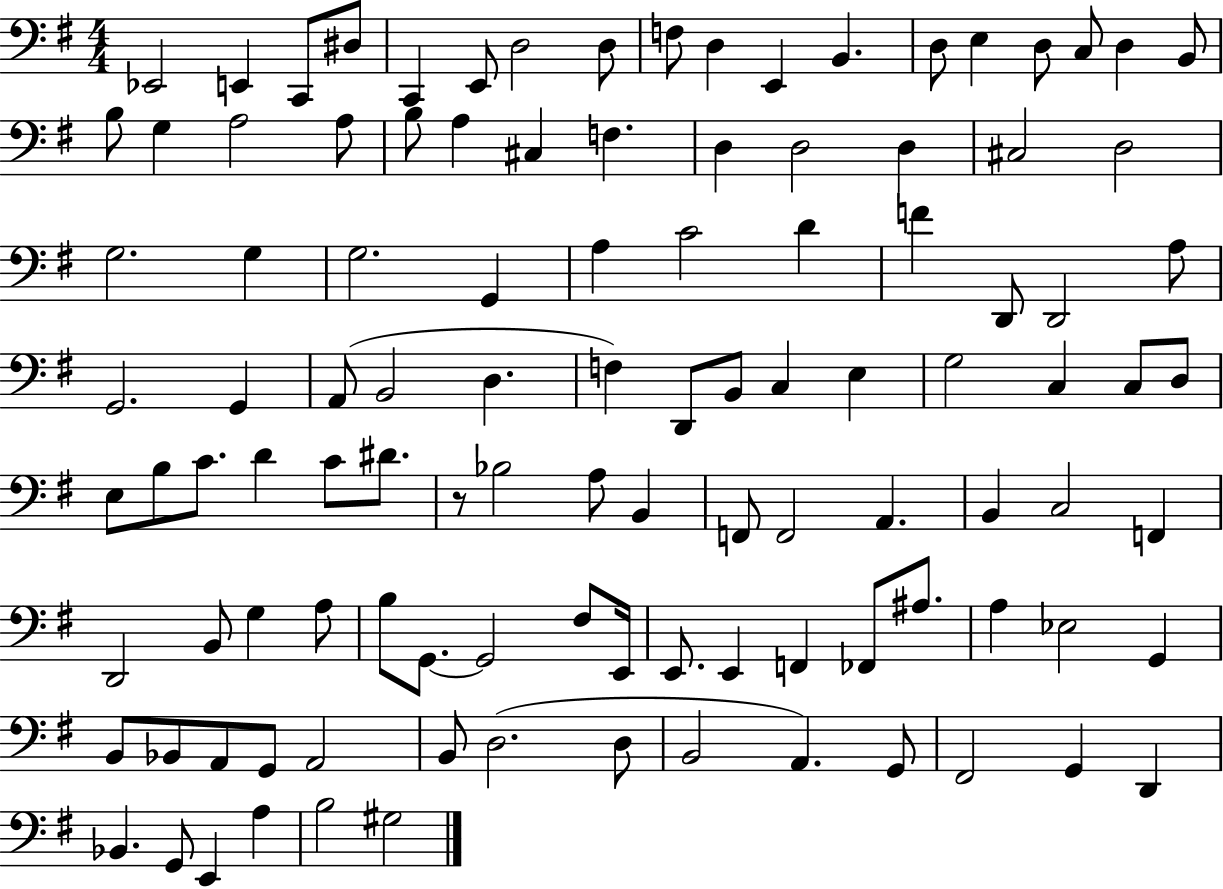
Eb2/h E2/q C2/e D#3/e C2/q E2/e D3/h D3/e F3/e D3/q E2/q B2/q. D3/e E3/q D3/e C3/e D3/q B2/e B3/e G3/q A3/h A3/e B3/e A3/q C#3/q F3/q. D3/q D3/h D3/q C#3/h D3/h G3/h. G3/q G3/h. G2/q A3/q C4/h D4/q F4/q D2/e D2/h A3/e G2/h. G2/q A2/e B2/h D3/q. F3/q D2/e B2/e C3/q E3/q G3/h C3/q C3/e D3/e E3/e B3/e C4/e. D4/q C4/e D#4/e. R/e Bb3/h A3/e B2/q F2/e F2/h A2/q. B2/q C3/h F2/q D2/h B2/e G3/q A3/e B3/e G2/e. G2/h F#3/e E2/s E2/e. E2/q F2/q Fb2/e A#3/e. A3/q Eb3/h G2/q B2/e Bb2/e A2/e G2/e A2/h B2/e D3/h. D3/e B2/h A2/q. G2/e F#2/h G2/q D2/q Bb2/q. G2/e E2/q A3/q B3/h G#3/h